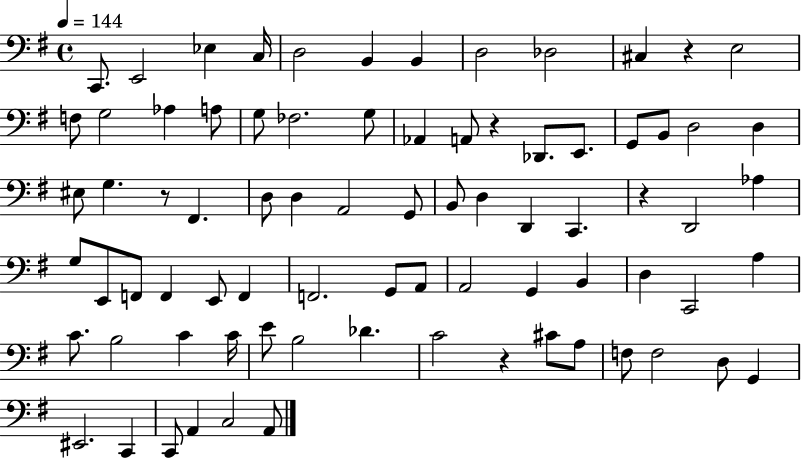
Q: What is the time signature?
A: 4/4